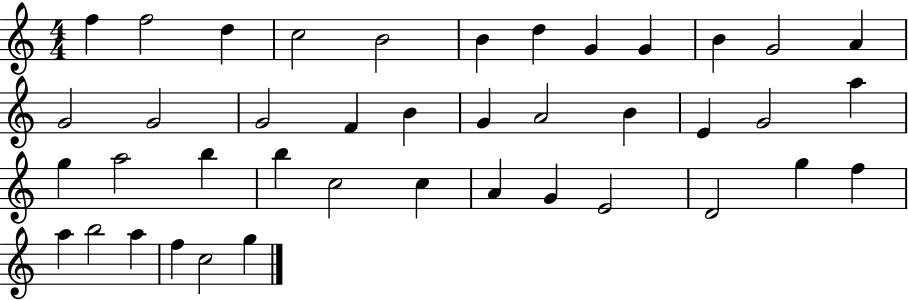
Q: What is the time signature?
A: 4/4